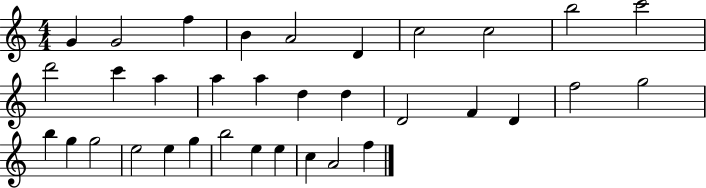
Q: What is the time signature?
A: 4/4